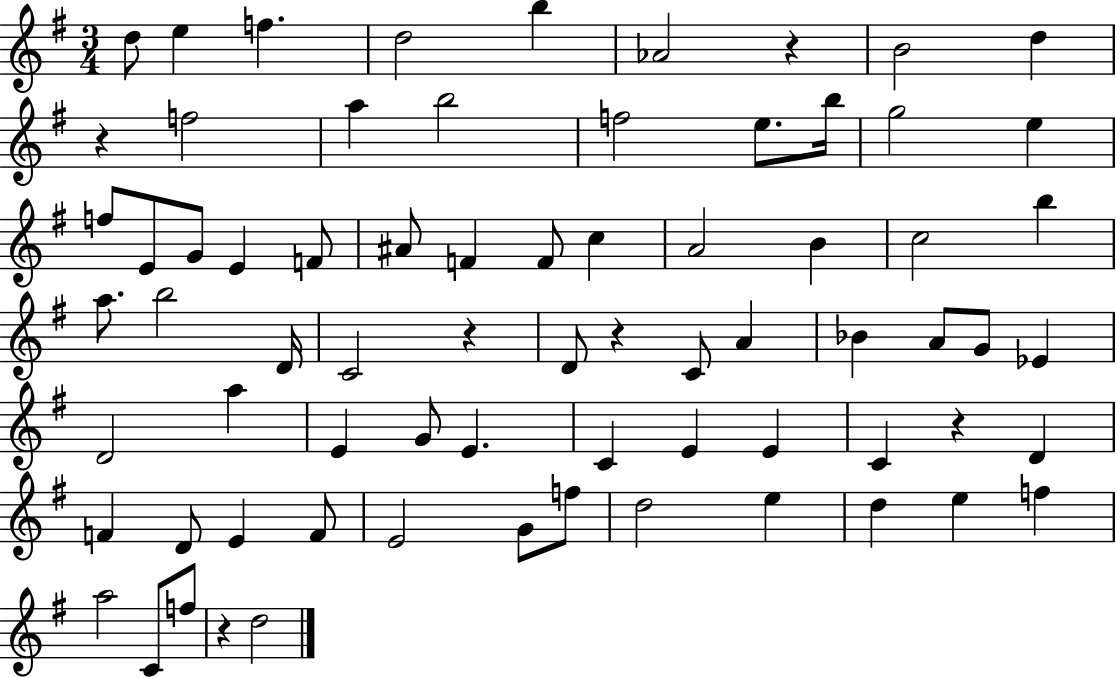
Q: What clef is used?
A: treble